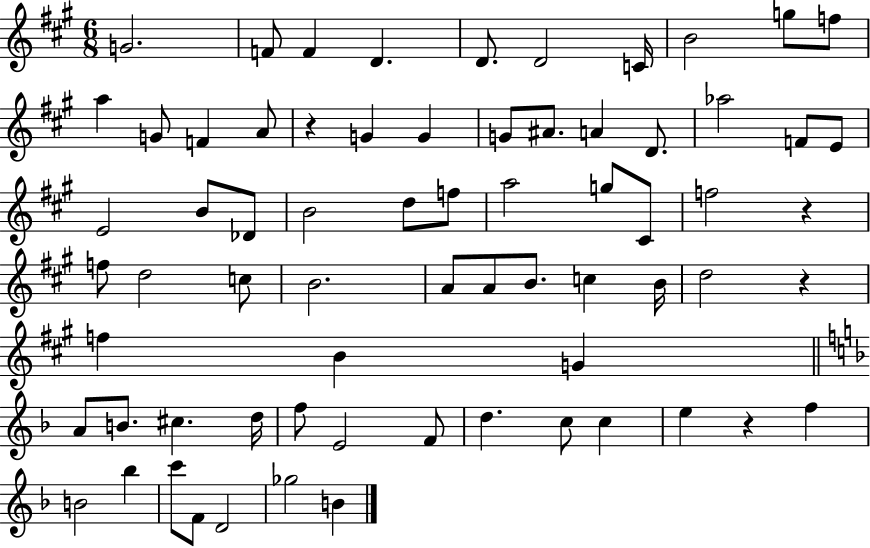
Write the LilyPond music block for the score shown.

{
  \clef treble
  \numericTimeSignature
  \time 6/8
  \key a \major
  g'2. | f'8 f'4 d'4. | d'8. d'2 c'16 | b'2 g''8 f''8 | \break a''4 g'8 f'4 a'8 | r4 g'4 g'4 | g'8 ais'8. a'4 d'8. | aes''2 f'8 e'8 | \break e'2 b'8 des'8 | b'2 d''8 f''8 | a''2 g''8 cis'8 | f''2 r4 | \break f''8 d''2 c''8 | b'2. | a'8 a'8 b'8. c''4 b'16 | d''2 r4 | \break f''4 b'4 g'4 | \bar "||" \break \key d \minor a'8 b'8. cis''4. d''16 | f''8 e'2 f'8 | d''4. c''8 c''4 | e''4 r4 f''4 | \break b'2 bes''4 | c'''8 f'8 d'2 | ges''2 b'4 | \bar "|."
}